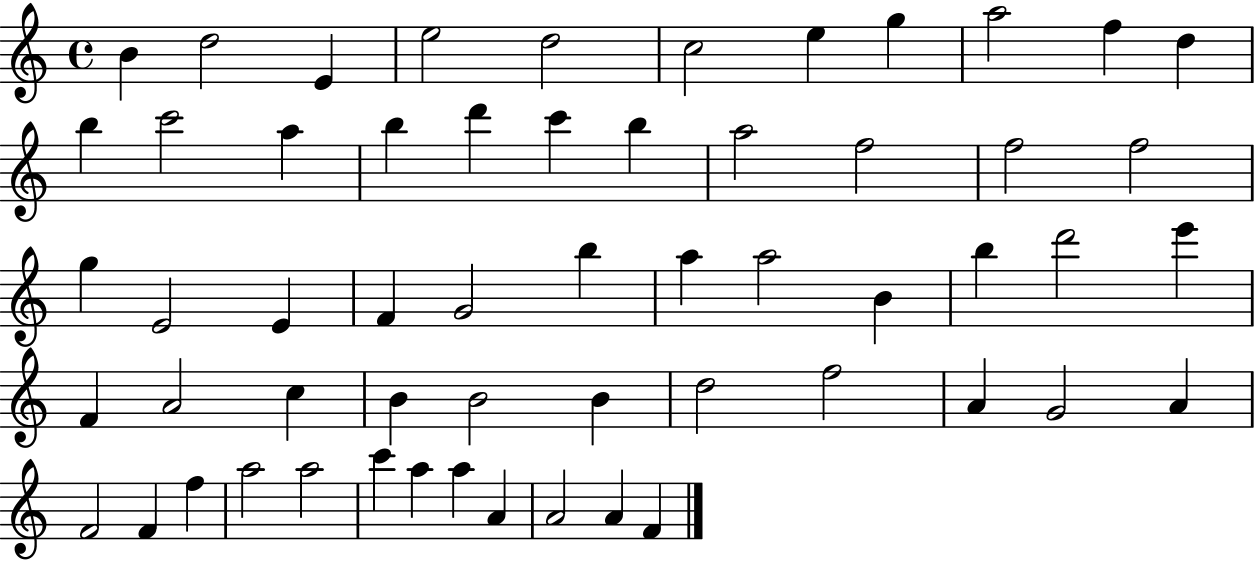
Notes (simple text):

B4/q D5/h E4/q E5/h D5/h C5/h E5/q G5/q A5/h F5/q D5/q B5/q C6/h A5/q B5/q D6/q C6/q B5/q A5/h F5/h F5/h F5/h G5/q E4/h E4/q F4/q G4/h B5/q A5/q A5/h B4/q B5/q D6/h E6/q F4/q A4/h C5/q B4/q B4/h B4/q D5/h F5/h A4/q G4/h A4/q F4/h F4/q F5/q A5/h A5/h C6/q A5/q A5/q A4/q A4/h A4/q F4/q